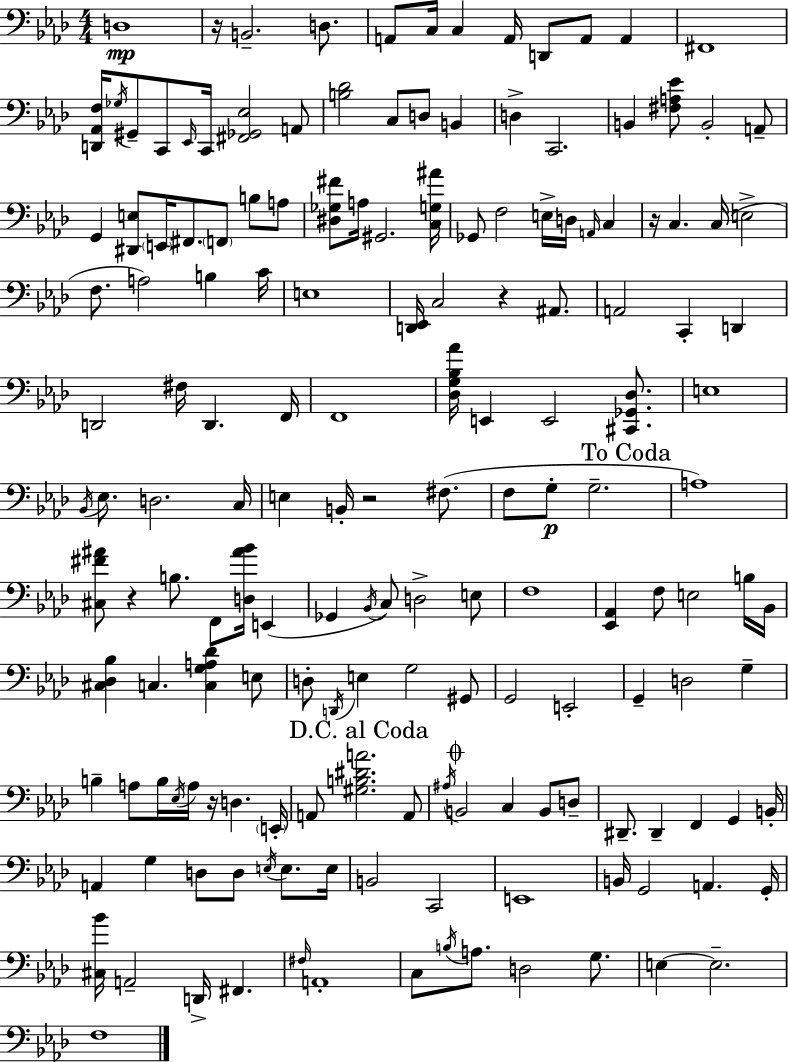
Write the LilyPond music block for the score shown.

{
  \clef bass
  \numericTimeSignature
  \time 4/4
  \key f \minor
  d1\mp | r16 b,2.-- d8. | a,8 c16 c4 a,16 d,8 a,8 a,4 | fis,1 | \break <d, aes, f>16 \acciaccatura { ges16 } gis,8-- c,8 \grace { ees,16 } c,16 <fis, ges, ees>2 a,8 | <b des'>2 c8 d8 b,4 | d4-> c,2. | b,4 <fis a ees'>8 b,2-. a,8-- | \break g,4 <dis, e>8 \parenthesize e,16 fis,8. \parenthesize f,8 b8 a8 | <dis ges fis'>8 a16 gis,2. <c g ais'>16 | ges,8 f2 e16-> d16 \grace { a,16 } c4 | r16 c4. c16( e2-> | \break f8. a2) b4 c'16 | e1 | <d, ees,>16 c2 r4 ais,8. | a,2 c,4-. d,4 | \break d,2 fis16 d,4. f,16 | f,1 | <des g bes aes'>16 e,4 e,2 <cis, ges, des>8. | e1 | \break \acciaccatura { bes,16 } ees8. d2. c16 | e4 b,16-. r2 fis8.( | f8 g8-.\p g2.-- | \once \override Score.RehearsalMark.break-visibility = #begin-of-line-invisible \once \override Score.RehearsalMark.self-alignment-X = #RIGHT \mark "To Coda" a1) | \break <cis fis' ais'>8 r4 b8. f,8 <d ais' bes'>16 e,4( | ges,4 \acciaccatura { bes,16 }) c8 d2-> e8 | f1 | <ees, aes,>4 f8 e2 b16 bes,16 | \break <cis des bes>4 c4. <c g a des'>4 e8 | d8-. \acciaccatura { d,16 } e4 g2 gis,8 | g,2 e,2-. | g,4-- d2 g4-- | \break b4-- a8 b16 \acciaccatura { ees16 } a16 r16 d4. \parenthesize e,16-. | a,8 <gis b dis' a'>2. a,8 | \once \override Score.RehearsalMark.break-visibility = #begin-of-line-invisible \once \override Score.RehearsalMark.self-alignment-X = #RIGHT \mark "D.C. al Coda" \acciaccatura { ais16 } <>^\markup { \musicglyph "scripts.coda" } b,2 c4 b,8 d8-- | dis,8.-- dis,4-- f,4 g,4 b,16-. | \break a,4 g4 d8 d8 \acciaccatura { e16 } e8. e16 | b,2 c,2 | e,1 | b,16 g,2 a,4. g,16-. | \break <cis bes'>16 a,2-- d,16-> fis,4. | \grace { fis16 } a,1-. | c8 \acciaccatura { b16 } a8. d2 g8. | e4~ e2.-- | \break f1 | \bar "|."
}